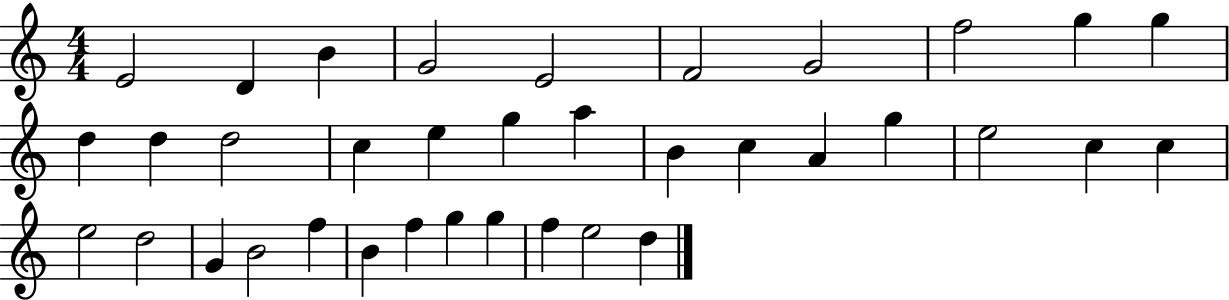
E4/h D4/q B4/q G4/h E4/h F4/h G4/h F5/h G5/q G5/q D5/q D5/q D5/h C5/q E5/q G5/q A5/q B4/q C5/q A4/q G5/q E5/h C5/q C5/q E5/h D5/h G4/q B4/h F5/q B4/q F5/q G5/q G5/q F5/q E5/h D5/q